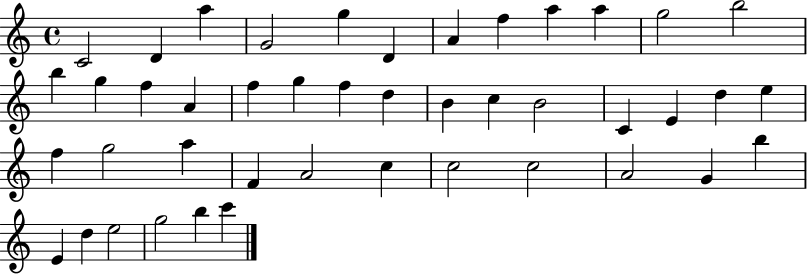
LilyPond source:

{
  \clef treble
  \time 4/4
  \defaultTimeSignature
  \key c \major
  c'2 d'4 a''4 | g'2 g''4 d'4 | a'4 f''4 a''4 a''4 | g''2 b''2 | \break b''4 g''4 f''4 a'4 | f''4 g''4 f''4 d''4 | b'4 c''4 b'2 | c'4 e'4 d''4 e''4 | \break f''4 g''2 a''4 | f'4 a'2 c''4 | c''2 c''2 | a'2 g'4 b''4 | \break e'4 d''4 e''2 | g''2 b''4 c'''4 | \bar "|."
}